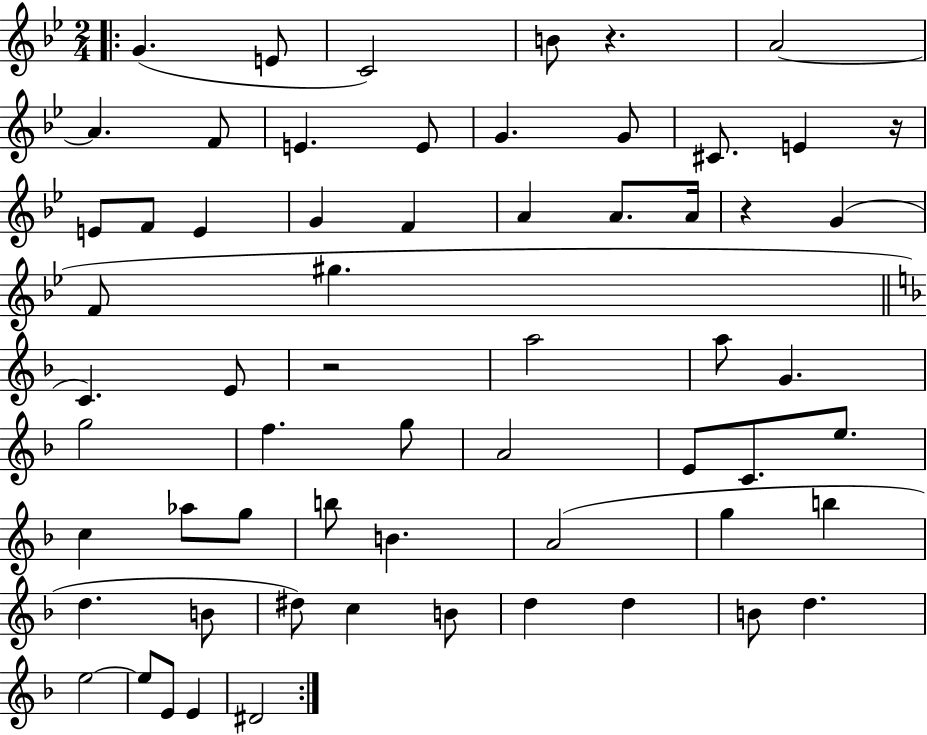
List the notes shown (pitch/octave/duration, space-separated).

G4/q. E4/e C4/h B4/e R/q. A4/h A4/q. F4/e E4/q. E4/e G4/q. G4/e C#4/e. E4/q R/s E4/e F4/e E4/q G4/q F4/q A4/q A4/e. A4/s R/q G4/q F4/e G#5/q. C4/q. E4/e R/h A5/h A5/e G4/q. G5/h F5/q. G5/e A4/h E4/e C4/e. E5/e. C5/q Ab5/e G5/e B5/e B4/q. A4/h G5/q B5/q D5/q. B4/e D#5/e C5/q B4/e D5/q D5/q B4/e D5/q. E5/h E5/e E4/e E4/q D#4/h